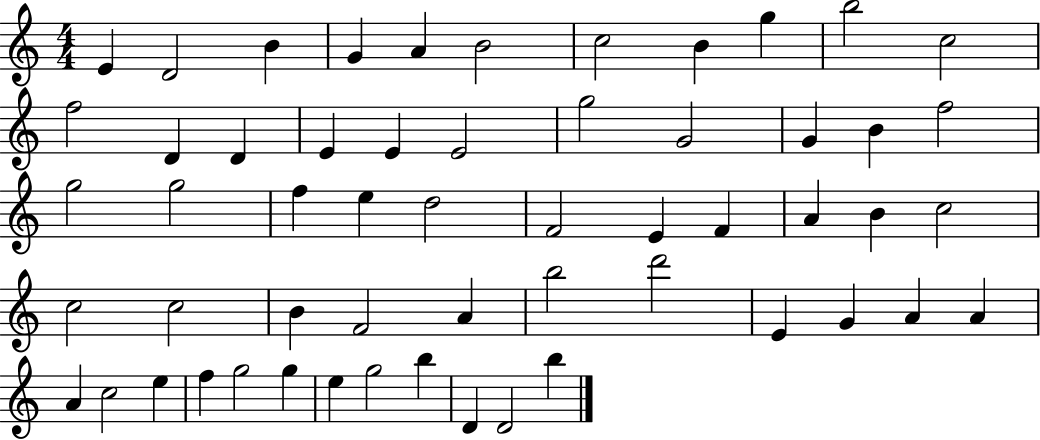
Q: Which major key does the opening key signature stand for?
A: C major